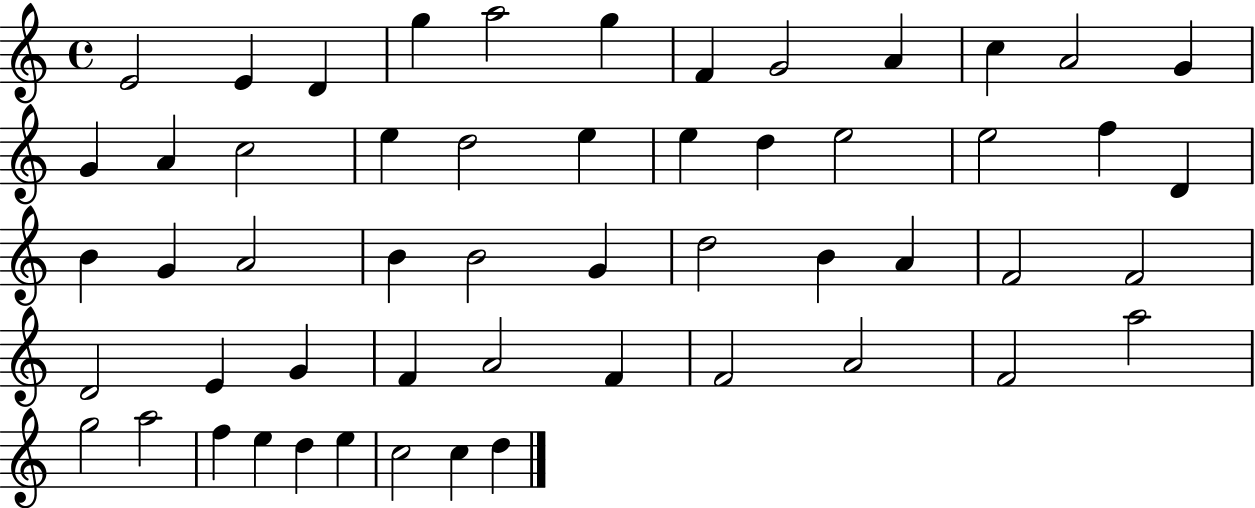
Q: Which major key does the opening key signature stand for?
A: C major